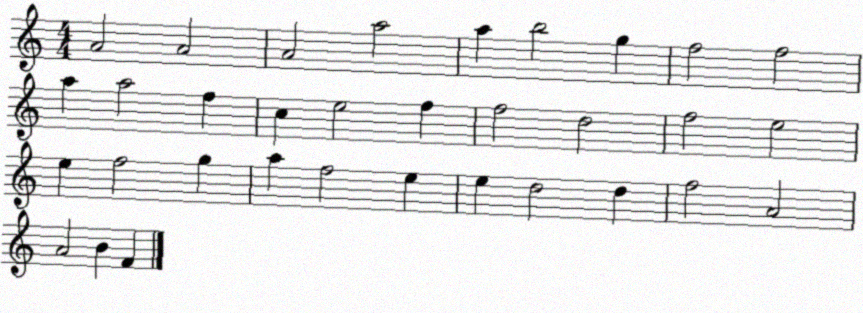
X:1
T:
M:4/4
L:1/8
K:C
A4 A4 | A4 a4 | a2 b4 g2 | f4 f4 |
a2 a4 f2 | c2 e4 f2 | f4 d4 | f4 e4 |
e2 f4 g2 | a2 f4 e2 | e2 d4 d2 | f4 A4 |
A4 B2 F2 |]